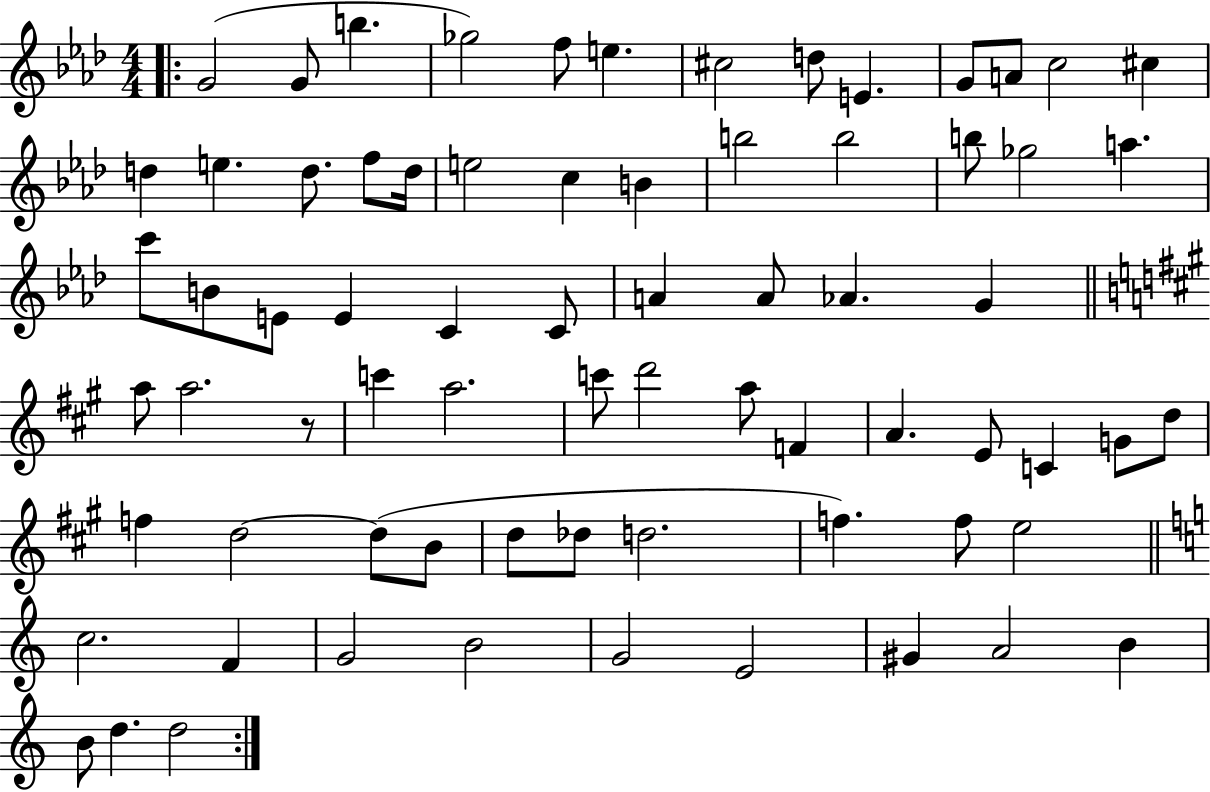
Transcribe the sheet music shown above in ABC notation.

X:1
T:
M:4/4
L:1/8
K:Ab
|: (G4 G =b3 | _g4) f =e3 | ^c4 =d =E3 | G =A c4 ^c2 |
=d2 =e3 =d3/2 f =d/2 | =e4 c2 =B2 | =b4 =b4 | =b _g4 =a3 |
c' =B =E =E2 C2 C | =A2 =A _A3 G2 ||
K:A
a a6 z | =c'2 a6 | =c' d'4 a =F2 | A3 E =C2 =G d |
=f2 d4- (d B | d _d =d6 | =f3) =f e4 ||
K:Am
c6 F2 | G4 B4 | G4 E4 | ^G2 A4 B2 |
B d3 d4 :|